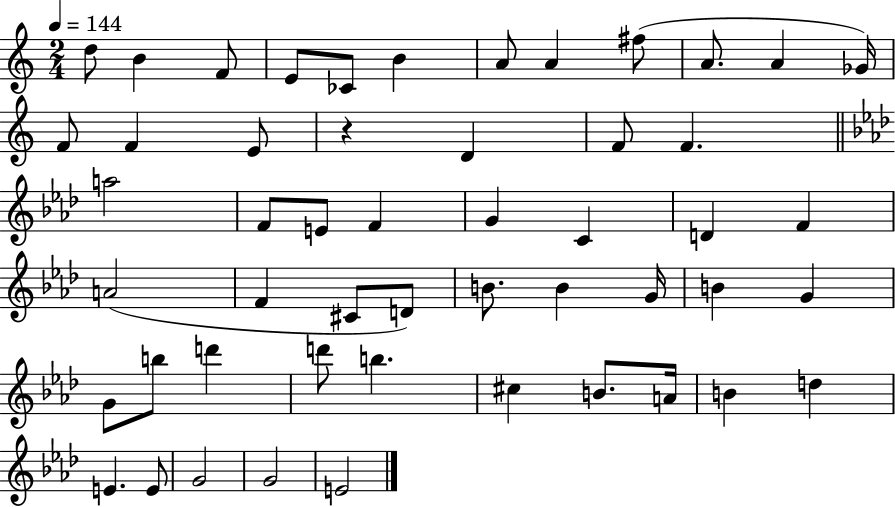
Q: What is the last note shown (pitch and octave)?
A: E4